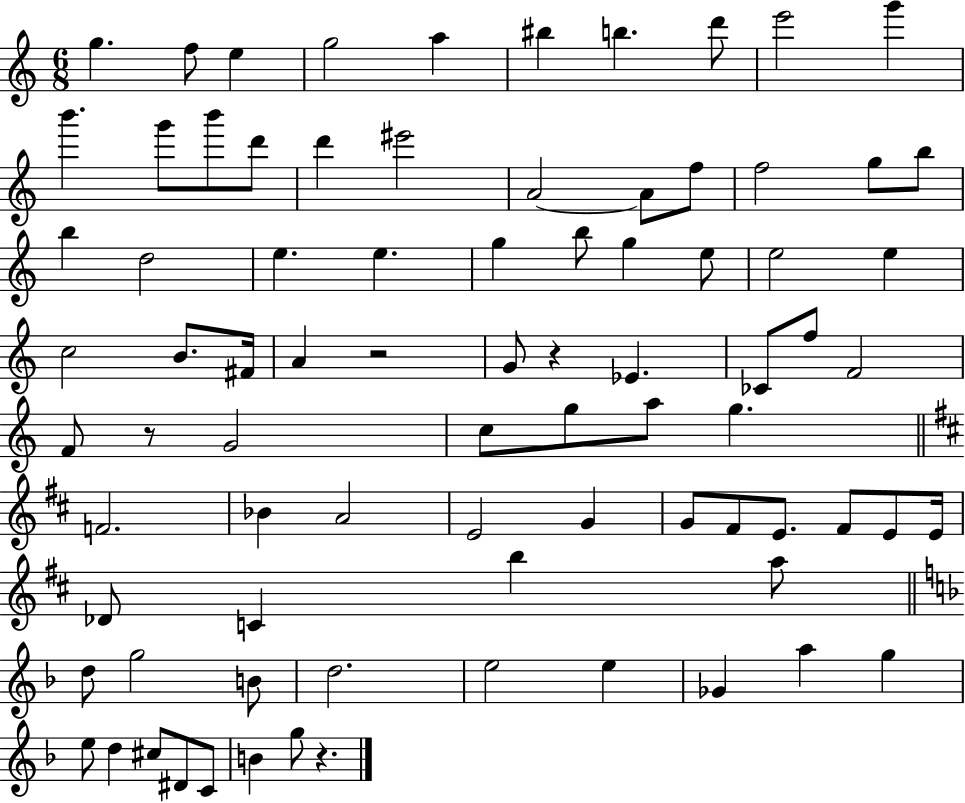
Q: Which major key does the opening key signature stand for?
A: C major